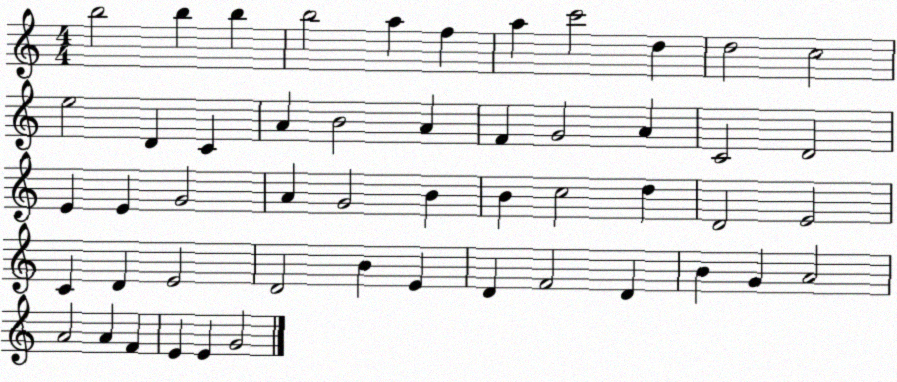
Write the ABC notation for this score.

X:1
T:
M:4/4
L:1/8
K:C
b4 b2 b2 | b4 a2 f2 | a2 c'4 d2 | d4 c4 |
e4 D2 C2 | A2 B4 A2 | F2 G4 A2 | C4 D4 |
E2 E2 G4 | A2 G4 B2 | B2 c4 d2 | D4 E4 |
C2 D2 E4 | D4 B2 E2 | D2 F4 D2 | B2 G2 A4 |
A4 A2 F2 | E2 E2 G4 |]